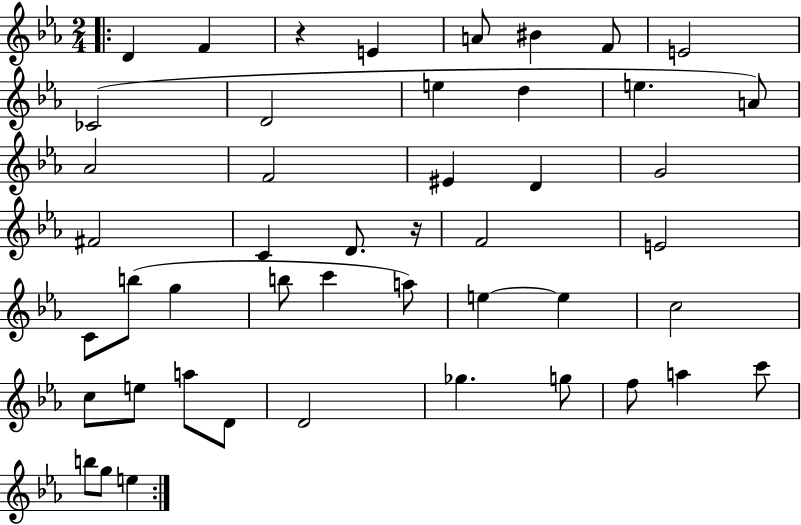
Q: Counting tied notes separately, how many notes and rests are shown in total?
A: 47